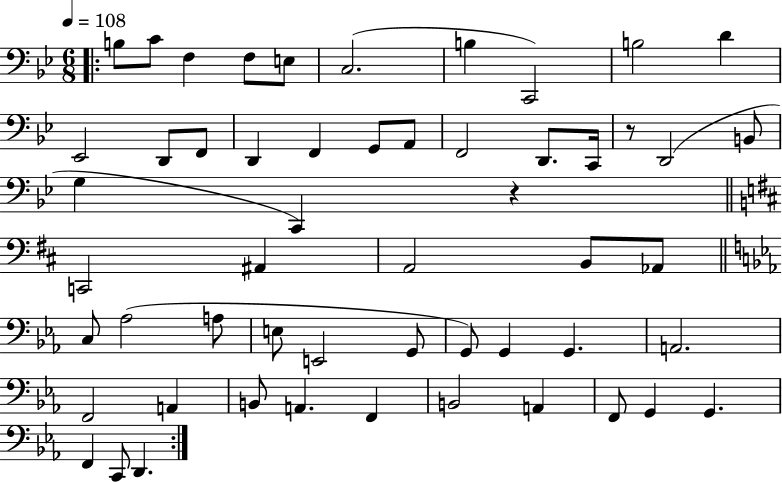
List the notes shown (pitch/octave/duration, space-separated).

B3/e C4/e F3/q F3/e E3/e C3/h. B3/q C2/h B3/h D4/q Eb2/h D2/e F2/e D2/q F2/q G2/e A2/e F2/h D2/e. C2/s R/e D2/h B2/e G3/q C2/q R/q C2/h A#2/q A2/h B2/e Ab2/e C3/e Ab3/h A3/e E3/e E2/h G2/e G2/e G2/q G2/q. A2/h. F2/h A2/q B2/e A2/q. F2/q B2/h A2/q F2/e G2/q G2/q. F2/q C2/e D2/q.